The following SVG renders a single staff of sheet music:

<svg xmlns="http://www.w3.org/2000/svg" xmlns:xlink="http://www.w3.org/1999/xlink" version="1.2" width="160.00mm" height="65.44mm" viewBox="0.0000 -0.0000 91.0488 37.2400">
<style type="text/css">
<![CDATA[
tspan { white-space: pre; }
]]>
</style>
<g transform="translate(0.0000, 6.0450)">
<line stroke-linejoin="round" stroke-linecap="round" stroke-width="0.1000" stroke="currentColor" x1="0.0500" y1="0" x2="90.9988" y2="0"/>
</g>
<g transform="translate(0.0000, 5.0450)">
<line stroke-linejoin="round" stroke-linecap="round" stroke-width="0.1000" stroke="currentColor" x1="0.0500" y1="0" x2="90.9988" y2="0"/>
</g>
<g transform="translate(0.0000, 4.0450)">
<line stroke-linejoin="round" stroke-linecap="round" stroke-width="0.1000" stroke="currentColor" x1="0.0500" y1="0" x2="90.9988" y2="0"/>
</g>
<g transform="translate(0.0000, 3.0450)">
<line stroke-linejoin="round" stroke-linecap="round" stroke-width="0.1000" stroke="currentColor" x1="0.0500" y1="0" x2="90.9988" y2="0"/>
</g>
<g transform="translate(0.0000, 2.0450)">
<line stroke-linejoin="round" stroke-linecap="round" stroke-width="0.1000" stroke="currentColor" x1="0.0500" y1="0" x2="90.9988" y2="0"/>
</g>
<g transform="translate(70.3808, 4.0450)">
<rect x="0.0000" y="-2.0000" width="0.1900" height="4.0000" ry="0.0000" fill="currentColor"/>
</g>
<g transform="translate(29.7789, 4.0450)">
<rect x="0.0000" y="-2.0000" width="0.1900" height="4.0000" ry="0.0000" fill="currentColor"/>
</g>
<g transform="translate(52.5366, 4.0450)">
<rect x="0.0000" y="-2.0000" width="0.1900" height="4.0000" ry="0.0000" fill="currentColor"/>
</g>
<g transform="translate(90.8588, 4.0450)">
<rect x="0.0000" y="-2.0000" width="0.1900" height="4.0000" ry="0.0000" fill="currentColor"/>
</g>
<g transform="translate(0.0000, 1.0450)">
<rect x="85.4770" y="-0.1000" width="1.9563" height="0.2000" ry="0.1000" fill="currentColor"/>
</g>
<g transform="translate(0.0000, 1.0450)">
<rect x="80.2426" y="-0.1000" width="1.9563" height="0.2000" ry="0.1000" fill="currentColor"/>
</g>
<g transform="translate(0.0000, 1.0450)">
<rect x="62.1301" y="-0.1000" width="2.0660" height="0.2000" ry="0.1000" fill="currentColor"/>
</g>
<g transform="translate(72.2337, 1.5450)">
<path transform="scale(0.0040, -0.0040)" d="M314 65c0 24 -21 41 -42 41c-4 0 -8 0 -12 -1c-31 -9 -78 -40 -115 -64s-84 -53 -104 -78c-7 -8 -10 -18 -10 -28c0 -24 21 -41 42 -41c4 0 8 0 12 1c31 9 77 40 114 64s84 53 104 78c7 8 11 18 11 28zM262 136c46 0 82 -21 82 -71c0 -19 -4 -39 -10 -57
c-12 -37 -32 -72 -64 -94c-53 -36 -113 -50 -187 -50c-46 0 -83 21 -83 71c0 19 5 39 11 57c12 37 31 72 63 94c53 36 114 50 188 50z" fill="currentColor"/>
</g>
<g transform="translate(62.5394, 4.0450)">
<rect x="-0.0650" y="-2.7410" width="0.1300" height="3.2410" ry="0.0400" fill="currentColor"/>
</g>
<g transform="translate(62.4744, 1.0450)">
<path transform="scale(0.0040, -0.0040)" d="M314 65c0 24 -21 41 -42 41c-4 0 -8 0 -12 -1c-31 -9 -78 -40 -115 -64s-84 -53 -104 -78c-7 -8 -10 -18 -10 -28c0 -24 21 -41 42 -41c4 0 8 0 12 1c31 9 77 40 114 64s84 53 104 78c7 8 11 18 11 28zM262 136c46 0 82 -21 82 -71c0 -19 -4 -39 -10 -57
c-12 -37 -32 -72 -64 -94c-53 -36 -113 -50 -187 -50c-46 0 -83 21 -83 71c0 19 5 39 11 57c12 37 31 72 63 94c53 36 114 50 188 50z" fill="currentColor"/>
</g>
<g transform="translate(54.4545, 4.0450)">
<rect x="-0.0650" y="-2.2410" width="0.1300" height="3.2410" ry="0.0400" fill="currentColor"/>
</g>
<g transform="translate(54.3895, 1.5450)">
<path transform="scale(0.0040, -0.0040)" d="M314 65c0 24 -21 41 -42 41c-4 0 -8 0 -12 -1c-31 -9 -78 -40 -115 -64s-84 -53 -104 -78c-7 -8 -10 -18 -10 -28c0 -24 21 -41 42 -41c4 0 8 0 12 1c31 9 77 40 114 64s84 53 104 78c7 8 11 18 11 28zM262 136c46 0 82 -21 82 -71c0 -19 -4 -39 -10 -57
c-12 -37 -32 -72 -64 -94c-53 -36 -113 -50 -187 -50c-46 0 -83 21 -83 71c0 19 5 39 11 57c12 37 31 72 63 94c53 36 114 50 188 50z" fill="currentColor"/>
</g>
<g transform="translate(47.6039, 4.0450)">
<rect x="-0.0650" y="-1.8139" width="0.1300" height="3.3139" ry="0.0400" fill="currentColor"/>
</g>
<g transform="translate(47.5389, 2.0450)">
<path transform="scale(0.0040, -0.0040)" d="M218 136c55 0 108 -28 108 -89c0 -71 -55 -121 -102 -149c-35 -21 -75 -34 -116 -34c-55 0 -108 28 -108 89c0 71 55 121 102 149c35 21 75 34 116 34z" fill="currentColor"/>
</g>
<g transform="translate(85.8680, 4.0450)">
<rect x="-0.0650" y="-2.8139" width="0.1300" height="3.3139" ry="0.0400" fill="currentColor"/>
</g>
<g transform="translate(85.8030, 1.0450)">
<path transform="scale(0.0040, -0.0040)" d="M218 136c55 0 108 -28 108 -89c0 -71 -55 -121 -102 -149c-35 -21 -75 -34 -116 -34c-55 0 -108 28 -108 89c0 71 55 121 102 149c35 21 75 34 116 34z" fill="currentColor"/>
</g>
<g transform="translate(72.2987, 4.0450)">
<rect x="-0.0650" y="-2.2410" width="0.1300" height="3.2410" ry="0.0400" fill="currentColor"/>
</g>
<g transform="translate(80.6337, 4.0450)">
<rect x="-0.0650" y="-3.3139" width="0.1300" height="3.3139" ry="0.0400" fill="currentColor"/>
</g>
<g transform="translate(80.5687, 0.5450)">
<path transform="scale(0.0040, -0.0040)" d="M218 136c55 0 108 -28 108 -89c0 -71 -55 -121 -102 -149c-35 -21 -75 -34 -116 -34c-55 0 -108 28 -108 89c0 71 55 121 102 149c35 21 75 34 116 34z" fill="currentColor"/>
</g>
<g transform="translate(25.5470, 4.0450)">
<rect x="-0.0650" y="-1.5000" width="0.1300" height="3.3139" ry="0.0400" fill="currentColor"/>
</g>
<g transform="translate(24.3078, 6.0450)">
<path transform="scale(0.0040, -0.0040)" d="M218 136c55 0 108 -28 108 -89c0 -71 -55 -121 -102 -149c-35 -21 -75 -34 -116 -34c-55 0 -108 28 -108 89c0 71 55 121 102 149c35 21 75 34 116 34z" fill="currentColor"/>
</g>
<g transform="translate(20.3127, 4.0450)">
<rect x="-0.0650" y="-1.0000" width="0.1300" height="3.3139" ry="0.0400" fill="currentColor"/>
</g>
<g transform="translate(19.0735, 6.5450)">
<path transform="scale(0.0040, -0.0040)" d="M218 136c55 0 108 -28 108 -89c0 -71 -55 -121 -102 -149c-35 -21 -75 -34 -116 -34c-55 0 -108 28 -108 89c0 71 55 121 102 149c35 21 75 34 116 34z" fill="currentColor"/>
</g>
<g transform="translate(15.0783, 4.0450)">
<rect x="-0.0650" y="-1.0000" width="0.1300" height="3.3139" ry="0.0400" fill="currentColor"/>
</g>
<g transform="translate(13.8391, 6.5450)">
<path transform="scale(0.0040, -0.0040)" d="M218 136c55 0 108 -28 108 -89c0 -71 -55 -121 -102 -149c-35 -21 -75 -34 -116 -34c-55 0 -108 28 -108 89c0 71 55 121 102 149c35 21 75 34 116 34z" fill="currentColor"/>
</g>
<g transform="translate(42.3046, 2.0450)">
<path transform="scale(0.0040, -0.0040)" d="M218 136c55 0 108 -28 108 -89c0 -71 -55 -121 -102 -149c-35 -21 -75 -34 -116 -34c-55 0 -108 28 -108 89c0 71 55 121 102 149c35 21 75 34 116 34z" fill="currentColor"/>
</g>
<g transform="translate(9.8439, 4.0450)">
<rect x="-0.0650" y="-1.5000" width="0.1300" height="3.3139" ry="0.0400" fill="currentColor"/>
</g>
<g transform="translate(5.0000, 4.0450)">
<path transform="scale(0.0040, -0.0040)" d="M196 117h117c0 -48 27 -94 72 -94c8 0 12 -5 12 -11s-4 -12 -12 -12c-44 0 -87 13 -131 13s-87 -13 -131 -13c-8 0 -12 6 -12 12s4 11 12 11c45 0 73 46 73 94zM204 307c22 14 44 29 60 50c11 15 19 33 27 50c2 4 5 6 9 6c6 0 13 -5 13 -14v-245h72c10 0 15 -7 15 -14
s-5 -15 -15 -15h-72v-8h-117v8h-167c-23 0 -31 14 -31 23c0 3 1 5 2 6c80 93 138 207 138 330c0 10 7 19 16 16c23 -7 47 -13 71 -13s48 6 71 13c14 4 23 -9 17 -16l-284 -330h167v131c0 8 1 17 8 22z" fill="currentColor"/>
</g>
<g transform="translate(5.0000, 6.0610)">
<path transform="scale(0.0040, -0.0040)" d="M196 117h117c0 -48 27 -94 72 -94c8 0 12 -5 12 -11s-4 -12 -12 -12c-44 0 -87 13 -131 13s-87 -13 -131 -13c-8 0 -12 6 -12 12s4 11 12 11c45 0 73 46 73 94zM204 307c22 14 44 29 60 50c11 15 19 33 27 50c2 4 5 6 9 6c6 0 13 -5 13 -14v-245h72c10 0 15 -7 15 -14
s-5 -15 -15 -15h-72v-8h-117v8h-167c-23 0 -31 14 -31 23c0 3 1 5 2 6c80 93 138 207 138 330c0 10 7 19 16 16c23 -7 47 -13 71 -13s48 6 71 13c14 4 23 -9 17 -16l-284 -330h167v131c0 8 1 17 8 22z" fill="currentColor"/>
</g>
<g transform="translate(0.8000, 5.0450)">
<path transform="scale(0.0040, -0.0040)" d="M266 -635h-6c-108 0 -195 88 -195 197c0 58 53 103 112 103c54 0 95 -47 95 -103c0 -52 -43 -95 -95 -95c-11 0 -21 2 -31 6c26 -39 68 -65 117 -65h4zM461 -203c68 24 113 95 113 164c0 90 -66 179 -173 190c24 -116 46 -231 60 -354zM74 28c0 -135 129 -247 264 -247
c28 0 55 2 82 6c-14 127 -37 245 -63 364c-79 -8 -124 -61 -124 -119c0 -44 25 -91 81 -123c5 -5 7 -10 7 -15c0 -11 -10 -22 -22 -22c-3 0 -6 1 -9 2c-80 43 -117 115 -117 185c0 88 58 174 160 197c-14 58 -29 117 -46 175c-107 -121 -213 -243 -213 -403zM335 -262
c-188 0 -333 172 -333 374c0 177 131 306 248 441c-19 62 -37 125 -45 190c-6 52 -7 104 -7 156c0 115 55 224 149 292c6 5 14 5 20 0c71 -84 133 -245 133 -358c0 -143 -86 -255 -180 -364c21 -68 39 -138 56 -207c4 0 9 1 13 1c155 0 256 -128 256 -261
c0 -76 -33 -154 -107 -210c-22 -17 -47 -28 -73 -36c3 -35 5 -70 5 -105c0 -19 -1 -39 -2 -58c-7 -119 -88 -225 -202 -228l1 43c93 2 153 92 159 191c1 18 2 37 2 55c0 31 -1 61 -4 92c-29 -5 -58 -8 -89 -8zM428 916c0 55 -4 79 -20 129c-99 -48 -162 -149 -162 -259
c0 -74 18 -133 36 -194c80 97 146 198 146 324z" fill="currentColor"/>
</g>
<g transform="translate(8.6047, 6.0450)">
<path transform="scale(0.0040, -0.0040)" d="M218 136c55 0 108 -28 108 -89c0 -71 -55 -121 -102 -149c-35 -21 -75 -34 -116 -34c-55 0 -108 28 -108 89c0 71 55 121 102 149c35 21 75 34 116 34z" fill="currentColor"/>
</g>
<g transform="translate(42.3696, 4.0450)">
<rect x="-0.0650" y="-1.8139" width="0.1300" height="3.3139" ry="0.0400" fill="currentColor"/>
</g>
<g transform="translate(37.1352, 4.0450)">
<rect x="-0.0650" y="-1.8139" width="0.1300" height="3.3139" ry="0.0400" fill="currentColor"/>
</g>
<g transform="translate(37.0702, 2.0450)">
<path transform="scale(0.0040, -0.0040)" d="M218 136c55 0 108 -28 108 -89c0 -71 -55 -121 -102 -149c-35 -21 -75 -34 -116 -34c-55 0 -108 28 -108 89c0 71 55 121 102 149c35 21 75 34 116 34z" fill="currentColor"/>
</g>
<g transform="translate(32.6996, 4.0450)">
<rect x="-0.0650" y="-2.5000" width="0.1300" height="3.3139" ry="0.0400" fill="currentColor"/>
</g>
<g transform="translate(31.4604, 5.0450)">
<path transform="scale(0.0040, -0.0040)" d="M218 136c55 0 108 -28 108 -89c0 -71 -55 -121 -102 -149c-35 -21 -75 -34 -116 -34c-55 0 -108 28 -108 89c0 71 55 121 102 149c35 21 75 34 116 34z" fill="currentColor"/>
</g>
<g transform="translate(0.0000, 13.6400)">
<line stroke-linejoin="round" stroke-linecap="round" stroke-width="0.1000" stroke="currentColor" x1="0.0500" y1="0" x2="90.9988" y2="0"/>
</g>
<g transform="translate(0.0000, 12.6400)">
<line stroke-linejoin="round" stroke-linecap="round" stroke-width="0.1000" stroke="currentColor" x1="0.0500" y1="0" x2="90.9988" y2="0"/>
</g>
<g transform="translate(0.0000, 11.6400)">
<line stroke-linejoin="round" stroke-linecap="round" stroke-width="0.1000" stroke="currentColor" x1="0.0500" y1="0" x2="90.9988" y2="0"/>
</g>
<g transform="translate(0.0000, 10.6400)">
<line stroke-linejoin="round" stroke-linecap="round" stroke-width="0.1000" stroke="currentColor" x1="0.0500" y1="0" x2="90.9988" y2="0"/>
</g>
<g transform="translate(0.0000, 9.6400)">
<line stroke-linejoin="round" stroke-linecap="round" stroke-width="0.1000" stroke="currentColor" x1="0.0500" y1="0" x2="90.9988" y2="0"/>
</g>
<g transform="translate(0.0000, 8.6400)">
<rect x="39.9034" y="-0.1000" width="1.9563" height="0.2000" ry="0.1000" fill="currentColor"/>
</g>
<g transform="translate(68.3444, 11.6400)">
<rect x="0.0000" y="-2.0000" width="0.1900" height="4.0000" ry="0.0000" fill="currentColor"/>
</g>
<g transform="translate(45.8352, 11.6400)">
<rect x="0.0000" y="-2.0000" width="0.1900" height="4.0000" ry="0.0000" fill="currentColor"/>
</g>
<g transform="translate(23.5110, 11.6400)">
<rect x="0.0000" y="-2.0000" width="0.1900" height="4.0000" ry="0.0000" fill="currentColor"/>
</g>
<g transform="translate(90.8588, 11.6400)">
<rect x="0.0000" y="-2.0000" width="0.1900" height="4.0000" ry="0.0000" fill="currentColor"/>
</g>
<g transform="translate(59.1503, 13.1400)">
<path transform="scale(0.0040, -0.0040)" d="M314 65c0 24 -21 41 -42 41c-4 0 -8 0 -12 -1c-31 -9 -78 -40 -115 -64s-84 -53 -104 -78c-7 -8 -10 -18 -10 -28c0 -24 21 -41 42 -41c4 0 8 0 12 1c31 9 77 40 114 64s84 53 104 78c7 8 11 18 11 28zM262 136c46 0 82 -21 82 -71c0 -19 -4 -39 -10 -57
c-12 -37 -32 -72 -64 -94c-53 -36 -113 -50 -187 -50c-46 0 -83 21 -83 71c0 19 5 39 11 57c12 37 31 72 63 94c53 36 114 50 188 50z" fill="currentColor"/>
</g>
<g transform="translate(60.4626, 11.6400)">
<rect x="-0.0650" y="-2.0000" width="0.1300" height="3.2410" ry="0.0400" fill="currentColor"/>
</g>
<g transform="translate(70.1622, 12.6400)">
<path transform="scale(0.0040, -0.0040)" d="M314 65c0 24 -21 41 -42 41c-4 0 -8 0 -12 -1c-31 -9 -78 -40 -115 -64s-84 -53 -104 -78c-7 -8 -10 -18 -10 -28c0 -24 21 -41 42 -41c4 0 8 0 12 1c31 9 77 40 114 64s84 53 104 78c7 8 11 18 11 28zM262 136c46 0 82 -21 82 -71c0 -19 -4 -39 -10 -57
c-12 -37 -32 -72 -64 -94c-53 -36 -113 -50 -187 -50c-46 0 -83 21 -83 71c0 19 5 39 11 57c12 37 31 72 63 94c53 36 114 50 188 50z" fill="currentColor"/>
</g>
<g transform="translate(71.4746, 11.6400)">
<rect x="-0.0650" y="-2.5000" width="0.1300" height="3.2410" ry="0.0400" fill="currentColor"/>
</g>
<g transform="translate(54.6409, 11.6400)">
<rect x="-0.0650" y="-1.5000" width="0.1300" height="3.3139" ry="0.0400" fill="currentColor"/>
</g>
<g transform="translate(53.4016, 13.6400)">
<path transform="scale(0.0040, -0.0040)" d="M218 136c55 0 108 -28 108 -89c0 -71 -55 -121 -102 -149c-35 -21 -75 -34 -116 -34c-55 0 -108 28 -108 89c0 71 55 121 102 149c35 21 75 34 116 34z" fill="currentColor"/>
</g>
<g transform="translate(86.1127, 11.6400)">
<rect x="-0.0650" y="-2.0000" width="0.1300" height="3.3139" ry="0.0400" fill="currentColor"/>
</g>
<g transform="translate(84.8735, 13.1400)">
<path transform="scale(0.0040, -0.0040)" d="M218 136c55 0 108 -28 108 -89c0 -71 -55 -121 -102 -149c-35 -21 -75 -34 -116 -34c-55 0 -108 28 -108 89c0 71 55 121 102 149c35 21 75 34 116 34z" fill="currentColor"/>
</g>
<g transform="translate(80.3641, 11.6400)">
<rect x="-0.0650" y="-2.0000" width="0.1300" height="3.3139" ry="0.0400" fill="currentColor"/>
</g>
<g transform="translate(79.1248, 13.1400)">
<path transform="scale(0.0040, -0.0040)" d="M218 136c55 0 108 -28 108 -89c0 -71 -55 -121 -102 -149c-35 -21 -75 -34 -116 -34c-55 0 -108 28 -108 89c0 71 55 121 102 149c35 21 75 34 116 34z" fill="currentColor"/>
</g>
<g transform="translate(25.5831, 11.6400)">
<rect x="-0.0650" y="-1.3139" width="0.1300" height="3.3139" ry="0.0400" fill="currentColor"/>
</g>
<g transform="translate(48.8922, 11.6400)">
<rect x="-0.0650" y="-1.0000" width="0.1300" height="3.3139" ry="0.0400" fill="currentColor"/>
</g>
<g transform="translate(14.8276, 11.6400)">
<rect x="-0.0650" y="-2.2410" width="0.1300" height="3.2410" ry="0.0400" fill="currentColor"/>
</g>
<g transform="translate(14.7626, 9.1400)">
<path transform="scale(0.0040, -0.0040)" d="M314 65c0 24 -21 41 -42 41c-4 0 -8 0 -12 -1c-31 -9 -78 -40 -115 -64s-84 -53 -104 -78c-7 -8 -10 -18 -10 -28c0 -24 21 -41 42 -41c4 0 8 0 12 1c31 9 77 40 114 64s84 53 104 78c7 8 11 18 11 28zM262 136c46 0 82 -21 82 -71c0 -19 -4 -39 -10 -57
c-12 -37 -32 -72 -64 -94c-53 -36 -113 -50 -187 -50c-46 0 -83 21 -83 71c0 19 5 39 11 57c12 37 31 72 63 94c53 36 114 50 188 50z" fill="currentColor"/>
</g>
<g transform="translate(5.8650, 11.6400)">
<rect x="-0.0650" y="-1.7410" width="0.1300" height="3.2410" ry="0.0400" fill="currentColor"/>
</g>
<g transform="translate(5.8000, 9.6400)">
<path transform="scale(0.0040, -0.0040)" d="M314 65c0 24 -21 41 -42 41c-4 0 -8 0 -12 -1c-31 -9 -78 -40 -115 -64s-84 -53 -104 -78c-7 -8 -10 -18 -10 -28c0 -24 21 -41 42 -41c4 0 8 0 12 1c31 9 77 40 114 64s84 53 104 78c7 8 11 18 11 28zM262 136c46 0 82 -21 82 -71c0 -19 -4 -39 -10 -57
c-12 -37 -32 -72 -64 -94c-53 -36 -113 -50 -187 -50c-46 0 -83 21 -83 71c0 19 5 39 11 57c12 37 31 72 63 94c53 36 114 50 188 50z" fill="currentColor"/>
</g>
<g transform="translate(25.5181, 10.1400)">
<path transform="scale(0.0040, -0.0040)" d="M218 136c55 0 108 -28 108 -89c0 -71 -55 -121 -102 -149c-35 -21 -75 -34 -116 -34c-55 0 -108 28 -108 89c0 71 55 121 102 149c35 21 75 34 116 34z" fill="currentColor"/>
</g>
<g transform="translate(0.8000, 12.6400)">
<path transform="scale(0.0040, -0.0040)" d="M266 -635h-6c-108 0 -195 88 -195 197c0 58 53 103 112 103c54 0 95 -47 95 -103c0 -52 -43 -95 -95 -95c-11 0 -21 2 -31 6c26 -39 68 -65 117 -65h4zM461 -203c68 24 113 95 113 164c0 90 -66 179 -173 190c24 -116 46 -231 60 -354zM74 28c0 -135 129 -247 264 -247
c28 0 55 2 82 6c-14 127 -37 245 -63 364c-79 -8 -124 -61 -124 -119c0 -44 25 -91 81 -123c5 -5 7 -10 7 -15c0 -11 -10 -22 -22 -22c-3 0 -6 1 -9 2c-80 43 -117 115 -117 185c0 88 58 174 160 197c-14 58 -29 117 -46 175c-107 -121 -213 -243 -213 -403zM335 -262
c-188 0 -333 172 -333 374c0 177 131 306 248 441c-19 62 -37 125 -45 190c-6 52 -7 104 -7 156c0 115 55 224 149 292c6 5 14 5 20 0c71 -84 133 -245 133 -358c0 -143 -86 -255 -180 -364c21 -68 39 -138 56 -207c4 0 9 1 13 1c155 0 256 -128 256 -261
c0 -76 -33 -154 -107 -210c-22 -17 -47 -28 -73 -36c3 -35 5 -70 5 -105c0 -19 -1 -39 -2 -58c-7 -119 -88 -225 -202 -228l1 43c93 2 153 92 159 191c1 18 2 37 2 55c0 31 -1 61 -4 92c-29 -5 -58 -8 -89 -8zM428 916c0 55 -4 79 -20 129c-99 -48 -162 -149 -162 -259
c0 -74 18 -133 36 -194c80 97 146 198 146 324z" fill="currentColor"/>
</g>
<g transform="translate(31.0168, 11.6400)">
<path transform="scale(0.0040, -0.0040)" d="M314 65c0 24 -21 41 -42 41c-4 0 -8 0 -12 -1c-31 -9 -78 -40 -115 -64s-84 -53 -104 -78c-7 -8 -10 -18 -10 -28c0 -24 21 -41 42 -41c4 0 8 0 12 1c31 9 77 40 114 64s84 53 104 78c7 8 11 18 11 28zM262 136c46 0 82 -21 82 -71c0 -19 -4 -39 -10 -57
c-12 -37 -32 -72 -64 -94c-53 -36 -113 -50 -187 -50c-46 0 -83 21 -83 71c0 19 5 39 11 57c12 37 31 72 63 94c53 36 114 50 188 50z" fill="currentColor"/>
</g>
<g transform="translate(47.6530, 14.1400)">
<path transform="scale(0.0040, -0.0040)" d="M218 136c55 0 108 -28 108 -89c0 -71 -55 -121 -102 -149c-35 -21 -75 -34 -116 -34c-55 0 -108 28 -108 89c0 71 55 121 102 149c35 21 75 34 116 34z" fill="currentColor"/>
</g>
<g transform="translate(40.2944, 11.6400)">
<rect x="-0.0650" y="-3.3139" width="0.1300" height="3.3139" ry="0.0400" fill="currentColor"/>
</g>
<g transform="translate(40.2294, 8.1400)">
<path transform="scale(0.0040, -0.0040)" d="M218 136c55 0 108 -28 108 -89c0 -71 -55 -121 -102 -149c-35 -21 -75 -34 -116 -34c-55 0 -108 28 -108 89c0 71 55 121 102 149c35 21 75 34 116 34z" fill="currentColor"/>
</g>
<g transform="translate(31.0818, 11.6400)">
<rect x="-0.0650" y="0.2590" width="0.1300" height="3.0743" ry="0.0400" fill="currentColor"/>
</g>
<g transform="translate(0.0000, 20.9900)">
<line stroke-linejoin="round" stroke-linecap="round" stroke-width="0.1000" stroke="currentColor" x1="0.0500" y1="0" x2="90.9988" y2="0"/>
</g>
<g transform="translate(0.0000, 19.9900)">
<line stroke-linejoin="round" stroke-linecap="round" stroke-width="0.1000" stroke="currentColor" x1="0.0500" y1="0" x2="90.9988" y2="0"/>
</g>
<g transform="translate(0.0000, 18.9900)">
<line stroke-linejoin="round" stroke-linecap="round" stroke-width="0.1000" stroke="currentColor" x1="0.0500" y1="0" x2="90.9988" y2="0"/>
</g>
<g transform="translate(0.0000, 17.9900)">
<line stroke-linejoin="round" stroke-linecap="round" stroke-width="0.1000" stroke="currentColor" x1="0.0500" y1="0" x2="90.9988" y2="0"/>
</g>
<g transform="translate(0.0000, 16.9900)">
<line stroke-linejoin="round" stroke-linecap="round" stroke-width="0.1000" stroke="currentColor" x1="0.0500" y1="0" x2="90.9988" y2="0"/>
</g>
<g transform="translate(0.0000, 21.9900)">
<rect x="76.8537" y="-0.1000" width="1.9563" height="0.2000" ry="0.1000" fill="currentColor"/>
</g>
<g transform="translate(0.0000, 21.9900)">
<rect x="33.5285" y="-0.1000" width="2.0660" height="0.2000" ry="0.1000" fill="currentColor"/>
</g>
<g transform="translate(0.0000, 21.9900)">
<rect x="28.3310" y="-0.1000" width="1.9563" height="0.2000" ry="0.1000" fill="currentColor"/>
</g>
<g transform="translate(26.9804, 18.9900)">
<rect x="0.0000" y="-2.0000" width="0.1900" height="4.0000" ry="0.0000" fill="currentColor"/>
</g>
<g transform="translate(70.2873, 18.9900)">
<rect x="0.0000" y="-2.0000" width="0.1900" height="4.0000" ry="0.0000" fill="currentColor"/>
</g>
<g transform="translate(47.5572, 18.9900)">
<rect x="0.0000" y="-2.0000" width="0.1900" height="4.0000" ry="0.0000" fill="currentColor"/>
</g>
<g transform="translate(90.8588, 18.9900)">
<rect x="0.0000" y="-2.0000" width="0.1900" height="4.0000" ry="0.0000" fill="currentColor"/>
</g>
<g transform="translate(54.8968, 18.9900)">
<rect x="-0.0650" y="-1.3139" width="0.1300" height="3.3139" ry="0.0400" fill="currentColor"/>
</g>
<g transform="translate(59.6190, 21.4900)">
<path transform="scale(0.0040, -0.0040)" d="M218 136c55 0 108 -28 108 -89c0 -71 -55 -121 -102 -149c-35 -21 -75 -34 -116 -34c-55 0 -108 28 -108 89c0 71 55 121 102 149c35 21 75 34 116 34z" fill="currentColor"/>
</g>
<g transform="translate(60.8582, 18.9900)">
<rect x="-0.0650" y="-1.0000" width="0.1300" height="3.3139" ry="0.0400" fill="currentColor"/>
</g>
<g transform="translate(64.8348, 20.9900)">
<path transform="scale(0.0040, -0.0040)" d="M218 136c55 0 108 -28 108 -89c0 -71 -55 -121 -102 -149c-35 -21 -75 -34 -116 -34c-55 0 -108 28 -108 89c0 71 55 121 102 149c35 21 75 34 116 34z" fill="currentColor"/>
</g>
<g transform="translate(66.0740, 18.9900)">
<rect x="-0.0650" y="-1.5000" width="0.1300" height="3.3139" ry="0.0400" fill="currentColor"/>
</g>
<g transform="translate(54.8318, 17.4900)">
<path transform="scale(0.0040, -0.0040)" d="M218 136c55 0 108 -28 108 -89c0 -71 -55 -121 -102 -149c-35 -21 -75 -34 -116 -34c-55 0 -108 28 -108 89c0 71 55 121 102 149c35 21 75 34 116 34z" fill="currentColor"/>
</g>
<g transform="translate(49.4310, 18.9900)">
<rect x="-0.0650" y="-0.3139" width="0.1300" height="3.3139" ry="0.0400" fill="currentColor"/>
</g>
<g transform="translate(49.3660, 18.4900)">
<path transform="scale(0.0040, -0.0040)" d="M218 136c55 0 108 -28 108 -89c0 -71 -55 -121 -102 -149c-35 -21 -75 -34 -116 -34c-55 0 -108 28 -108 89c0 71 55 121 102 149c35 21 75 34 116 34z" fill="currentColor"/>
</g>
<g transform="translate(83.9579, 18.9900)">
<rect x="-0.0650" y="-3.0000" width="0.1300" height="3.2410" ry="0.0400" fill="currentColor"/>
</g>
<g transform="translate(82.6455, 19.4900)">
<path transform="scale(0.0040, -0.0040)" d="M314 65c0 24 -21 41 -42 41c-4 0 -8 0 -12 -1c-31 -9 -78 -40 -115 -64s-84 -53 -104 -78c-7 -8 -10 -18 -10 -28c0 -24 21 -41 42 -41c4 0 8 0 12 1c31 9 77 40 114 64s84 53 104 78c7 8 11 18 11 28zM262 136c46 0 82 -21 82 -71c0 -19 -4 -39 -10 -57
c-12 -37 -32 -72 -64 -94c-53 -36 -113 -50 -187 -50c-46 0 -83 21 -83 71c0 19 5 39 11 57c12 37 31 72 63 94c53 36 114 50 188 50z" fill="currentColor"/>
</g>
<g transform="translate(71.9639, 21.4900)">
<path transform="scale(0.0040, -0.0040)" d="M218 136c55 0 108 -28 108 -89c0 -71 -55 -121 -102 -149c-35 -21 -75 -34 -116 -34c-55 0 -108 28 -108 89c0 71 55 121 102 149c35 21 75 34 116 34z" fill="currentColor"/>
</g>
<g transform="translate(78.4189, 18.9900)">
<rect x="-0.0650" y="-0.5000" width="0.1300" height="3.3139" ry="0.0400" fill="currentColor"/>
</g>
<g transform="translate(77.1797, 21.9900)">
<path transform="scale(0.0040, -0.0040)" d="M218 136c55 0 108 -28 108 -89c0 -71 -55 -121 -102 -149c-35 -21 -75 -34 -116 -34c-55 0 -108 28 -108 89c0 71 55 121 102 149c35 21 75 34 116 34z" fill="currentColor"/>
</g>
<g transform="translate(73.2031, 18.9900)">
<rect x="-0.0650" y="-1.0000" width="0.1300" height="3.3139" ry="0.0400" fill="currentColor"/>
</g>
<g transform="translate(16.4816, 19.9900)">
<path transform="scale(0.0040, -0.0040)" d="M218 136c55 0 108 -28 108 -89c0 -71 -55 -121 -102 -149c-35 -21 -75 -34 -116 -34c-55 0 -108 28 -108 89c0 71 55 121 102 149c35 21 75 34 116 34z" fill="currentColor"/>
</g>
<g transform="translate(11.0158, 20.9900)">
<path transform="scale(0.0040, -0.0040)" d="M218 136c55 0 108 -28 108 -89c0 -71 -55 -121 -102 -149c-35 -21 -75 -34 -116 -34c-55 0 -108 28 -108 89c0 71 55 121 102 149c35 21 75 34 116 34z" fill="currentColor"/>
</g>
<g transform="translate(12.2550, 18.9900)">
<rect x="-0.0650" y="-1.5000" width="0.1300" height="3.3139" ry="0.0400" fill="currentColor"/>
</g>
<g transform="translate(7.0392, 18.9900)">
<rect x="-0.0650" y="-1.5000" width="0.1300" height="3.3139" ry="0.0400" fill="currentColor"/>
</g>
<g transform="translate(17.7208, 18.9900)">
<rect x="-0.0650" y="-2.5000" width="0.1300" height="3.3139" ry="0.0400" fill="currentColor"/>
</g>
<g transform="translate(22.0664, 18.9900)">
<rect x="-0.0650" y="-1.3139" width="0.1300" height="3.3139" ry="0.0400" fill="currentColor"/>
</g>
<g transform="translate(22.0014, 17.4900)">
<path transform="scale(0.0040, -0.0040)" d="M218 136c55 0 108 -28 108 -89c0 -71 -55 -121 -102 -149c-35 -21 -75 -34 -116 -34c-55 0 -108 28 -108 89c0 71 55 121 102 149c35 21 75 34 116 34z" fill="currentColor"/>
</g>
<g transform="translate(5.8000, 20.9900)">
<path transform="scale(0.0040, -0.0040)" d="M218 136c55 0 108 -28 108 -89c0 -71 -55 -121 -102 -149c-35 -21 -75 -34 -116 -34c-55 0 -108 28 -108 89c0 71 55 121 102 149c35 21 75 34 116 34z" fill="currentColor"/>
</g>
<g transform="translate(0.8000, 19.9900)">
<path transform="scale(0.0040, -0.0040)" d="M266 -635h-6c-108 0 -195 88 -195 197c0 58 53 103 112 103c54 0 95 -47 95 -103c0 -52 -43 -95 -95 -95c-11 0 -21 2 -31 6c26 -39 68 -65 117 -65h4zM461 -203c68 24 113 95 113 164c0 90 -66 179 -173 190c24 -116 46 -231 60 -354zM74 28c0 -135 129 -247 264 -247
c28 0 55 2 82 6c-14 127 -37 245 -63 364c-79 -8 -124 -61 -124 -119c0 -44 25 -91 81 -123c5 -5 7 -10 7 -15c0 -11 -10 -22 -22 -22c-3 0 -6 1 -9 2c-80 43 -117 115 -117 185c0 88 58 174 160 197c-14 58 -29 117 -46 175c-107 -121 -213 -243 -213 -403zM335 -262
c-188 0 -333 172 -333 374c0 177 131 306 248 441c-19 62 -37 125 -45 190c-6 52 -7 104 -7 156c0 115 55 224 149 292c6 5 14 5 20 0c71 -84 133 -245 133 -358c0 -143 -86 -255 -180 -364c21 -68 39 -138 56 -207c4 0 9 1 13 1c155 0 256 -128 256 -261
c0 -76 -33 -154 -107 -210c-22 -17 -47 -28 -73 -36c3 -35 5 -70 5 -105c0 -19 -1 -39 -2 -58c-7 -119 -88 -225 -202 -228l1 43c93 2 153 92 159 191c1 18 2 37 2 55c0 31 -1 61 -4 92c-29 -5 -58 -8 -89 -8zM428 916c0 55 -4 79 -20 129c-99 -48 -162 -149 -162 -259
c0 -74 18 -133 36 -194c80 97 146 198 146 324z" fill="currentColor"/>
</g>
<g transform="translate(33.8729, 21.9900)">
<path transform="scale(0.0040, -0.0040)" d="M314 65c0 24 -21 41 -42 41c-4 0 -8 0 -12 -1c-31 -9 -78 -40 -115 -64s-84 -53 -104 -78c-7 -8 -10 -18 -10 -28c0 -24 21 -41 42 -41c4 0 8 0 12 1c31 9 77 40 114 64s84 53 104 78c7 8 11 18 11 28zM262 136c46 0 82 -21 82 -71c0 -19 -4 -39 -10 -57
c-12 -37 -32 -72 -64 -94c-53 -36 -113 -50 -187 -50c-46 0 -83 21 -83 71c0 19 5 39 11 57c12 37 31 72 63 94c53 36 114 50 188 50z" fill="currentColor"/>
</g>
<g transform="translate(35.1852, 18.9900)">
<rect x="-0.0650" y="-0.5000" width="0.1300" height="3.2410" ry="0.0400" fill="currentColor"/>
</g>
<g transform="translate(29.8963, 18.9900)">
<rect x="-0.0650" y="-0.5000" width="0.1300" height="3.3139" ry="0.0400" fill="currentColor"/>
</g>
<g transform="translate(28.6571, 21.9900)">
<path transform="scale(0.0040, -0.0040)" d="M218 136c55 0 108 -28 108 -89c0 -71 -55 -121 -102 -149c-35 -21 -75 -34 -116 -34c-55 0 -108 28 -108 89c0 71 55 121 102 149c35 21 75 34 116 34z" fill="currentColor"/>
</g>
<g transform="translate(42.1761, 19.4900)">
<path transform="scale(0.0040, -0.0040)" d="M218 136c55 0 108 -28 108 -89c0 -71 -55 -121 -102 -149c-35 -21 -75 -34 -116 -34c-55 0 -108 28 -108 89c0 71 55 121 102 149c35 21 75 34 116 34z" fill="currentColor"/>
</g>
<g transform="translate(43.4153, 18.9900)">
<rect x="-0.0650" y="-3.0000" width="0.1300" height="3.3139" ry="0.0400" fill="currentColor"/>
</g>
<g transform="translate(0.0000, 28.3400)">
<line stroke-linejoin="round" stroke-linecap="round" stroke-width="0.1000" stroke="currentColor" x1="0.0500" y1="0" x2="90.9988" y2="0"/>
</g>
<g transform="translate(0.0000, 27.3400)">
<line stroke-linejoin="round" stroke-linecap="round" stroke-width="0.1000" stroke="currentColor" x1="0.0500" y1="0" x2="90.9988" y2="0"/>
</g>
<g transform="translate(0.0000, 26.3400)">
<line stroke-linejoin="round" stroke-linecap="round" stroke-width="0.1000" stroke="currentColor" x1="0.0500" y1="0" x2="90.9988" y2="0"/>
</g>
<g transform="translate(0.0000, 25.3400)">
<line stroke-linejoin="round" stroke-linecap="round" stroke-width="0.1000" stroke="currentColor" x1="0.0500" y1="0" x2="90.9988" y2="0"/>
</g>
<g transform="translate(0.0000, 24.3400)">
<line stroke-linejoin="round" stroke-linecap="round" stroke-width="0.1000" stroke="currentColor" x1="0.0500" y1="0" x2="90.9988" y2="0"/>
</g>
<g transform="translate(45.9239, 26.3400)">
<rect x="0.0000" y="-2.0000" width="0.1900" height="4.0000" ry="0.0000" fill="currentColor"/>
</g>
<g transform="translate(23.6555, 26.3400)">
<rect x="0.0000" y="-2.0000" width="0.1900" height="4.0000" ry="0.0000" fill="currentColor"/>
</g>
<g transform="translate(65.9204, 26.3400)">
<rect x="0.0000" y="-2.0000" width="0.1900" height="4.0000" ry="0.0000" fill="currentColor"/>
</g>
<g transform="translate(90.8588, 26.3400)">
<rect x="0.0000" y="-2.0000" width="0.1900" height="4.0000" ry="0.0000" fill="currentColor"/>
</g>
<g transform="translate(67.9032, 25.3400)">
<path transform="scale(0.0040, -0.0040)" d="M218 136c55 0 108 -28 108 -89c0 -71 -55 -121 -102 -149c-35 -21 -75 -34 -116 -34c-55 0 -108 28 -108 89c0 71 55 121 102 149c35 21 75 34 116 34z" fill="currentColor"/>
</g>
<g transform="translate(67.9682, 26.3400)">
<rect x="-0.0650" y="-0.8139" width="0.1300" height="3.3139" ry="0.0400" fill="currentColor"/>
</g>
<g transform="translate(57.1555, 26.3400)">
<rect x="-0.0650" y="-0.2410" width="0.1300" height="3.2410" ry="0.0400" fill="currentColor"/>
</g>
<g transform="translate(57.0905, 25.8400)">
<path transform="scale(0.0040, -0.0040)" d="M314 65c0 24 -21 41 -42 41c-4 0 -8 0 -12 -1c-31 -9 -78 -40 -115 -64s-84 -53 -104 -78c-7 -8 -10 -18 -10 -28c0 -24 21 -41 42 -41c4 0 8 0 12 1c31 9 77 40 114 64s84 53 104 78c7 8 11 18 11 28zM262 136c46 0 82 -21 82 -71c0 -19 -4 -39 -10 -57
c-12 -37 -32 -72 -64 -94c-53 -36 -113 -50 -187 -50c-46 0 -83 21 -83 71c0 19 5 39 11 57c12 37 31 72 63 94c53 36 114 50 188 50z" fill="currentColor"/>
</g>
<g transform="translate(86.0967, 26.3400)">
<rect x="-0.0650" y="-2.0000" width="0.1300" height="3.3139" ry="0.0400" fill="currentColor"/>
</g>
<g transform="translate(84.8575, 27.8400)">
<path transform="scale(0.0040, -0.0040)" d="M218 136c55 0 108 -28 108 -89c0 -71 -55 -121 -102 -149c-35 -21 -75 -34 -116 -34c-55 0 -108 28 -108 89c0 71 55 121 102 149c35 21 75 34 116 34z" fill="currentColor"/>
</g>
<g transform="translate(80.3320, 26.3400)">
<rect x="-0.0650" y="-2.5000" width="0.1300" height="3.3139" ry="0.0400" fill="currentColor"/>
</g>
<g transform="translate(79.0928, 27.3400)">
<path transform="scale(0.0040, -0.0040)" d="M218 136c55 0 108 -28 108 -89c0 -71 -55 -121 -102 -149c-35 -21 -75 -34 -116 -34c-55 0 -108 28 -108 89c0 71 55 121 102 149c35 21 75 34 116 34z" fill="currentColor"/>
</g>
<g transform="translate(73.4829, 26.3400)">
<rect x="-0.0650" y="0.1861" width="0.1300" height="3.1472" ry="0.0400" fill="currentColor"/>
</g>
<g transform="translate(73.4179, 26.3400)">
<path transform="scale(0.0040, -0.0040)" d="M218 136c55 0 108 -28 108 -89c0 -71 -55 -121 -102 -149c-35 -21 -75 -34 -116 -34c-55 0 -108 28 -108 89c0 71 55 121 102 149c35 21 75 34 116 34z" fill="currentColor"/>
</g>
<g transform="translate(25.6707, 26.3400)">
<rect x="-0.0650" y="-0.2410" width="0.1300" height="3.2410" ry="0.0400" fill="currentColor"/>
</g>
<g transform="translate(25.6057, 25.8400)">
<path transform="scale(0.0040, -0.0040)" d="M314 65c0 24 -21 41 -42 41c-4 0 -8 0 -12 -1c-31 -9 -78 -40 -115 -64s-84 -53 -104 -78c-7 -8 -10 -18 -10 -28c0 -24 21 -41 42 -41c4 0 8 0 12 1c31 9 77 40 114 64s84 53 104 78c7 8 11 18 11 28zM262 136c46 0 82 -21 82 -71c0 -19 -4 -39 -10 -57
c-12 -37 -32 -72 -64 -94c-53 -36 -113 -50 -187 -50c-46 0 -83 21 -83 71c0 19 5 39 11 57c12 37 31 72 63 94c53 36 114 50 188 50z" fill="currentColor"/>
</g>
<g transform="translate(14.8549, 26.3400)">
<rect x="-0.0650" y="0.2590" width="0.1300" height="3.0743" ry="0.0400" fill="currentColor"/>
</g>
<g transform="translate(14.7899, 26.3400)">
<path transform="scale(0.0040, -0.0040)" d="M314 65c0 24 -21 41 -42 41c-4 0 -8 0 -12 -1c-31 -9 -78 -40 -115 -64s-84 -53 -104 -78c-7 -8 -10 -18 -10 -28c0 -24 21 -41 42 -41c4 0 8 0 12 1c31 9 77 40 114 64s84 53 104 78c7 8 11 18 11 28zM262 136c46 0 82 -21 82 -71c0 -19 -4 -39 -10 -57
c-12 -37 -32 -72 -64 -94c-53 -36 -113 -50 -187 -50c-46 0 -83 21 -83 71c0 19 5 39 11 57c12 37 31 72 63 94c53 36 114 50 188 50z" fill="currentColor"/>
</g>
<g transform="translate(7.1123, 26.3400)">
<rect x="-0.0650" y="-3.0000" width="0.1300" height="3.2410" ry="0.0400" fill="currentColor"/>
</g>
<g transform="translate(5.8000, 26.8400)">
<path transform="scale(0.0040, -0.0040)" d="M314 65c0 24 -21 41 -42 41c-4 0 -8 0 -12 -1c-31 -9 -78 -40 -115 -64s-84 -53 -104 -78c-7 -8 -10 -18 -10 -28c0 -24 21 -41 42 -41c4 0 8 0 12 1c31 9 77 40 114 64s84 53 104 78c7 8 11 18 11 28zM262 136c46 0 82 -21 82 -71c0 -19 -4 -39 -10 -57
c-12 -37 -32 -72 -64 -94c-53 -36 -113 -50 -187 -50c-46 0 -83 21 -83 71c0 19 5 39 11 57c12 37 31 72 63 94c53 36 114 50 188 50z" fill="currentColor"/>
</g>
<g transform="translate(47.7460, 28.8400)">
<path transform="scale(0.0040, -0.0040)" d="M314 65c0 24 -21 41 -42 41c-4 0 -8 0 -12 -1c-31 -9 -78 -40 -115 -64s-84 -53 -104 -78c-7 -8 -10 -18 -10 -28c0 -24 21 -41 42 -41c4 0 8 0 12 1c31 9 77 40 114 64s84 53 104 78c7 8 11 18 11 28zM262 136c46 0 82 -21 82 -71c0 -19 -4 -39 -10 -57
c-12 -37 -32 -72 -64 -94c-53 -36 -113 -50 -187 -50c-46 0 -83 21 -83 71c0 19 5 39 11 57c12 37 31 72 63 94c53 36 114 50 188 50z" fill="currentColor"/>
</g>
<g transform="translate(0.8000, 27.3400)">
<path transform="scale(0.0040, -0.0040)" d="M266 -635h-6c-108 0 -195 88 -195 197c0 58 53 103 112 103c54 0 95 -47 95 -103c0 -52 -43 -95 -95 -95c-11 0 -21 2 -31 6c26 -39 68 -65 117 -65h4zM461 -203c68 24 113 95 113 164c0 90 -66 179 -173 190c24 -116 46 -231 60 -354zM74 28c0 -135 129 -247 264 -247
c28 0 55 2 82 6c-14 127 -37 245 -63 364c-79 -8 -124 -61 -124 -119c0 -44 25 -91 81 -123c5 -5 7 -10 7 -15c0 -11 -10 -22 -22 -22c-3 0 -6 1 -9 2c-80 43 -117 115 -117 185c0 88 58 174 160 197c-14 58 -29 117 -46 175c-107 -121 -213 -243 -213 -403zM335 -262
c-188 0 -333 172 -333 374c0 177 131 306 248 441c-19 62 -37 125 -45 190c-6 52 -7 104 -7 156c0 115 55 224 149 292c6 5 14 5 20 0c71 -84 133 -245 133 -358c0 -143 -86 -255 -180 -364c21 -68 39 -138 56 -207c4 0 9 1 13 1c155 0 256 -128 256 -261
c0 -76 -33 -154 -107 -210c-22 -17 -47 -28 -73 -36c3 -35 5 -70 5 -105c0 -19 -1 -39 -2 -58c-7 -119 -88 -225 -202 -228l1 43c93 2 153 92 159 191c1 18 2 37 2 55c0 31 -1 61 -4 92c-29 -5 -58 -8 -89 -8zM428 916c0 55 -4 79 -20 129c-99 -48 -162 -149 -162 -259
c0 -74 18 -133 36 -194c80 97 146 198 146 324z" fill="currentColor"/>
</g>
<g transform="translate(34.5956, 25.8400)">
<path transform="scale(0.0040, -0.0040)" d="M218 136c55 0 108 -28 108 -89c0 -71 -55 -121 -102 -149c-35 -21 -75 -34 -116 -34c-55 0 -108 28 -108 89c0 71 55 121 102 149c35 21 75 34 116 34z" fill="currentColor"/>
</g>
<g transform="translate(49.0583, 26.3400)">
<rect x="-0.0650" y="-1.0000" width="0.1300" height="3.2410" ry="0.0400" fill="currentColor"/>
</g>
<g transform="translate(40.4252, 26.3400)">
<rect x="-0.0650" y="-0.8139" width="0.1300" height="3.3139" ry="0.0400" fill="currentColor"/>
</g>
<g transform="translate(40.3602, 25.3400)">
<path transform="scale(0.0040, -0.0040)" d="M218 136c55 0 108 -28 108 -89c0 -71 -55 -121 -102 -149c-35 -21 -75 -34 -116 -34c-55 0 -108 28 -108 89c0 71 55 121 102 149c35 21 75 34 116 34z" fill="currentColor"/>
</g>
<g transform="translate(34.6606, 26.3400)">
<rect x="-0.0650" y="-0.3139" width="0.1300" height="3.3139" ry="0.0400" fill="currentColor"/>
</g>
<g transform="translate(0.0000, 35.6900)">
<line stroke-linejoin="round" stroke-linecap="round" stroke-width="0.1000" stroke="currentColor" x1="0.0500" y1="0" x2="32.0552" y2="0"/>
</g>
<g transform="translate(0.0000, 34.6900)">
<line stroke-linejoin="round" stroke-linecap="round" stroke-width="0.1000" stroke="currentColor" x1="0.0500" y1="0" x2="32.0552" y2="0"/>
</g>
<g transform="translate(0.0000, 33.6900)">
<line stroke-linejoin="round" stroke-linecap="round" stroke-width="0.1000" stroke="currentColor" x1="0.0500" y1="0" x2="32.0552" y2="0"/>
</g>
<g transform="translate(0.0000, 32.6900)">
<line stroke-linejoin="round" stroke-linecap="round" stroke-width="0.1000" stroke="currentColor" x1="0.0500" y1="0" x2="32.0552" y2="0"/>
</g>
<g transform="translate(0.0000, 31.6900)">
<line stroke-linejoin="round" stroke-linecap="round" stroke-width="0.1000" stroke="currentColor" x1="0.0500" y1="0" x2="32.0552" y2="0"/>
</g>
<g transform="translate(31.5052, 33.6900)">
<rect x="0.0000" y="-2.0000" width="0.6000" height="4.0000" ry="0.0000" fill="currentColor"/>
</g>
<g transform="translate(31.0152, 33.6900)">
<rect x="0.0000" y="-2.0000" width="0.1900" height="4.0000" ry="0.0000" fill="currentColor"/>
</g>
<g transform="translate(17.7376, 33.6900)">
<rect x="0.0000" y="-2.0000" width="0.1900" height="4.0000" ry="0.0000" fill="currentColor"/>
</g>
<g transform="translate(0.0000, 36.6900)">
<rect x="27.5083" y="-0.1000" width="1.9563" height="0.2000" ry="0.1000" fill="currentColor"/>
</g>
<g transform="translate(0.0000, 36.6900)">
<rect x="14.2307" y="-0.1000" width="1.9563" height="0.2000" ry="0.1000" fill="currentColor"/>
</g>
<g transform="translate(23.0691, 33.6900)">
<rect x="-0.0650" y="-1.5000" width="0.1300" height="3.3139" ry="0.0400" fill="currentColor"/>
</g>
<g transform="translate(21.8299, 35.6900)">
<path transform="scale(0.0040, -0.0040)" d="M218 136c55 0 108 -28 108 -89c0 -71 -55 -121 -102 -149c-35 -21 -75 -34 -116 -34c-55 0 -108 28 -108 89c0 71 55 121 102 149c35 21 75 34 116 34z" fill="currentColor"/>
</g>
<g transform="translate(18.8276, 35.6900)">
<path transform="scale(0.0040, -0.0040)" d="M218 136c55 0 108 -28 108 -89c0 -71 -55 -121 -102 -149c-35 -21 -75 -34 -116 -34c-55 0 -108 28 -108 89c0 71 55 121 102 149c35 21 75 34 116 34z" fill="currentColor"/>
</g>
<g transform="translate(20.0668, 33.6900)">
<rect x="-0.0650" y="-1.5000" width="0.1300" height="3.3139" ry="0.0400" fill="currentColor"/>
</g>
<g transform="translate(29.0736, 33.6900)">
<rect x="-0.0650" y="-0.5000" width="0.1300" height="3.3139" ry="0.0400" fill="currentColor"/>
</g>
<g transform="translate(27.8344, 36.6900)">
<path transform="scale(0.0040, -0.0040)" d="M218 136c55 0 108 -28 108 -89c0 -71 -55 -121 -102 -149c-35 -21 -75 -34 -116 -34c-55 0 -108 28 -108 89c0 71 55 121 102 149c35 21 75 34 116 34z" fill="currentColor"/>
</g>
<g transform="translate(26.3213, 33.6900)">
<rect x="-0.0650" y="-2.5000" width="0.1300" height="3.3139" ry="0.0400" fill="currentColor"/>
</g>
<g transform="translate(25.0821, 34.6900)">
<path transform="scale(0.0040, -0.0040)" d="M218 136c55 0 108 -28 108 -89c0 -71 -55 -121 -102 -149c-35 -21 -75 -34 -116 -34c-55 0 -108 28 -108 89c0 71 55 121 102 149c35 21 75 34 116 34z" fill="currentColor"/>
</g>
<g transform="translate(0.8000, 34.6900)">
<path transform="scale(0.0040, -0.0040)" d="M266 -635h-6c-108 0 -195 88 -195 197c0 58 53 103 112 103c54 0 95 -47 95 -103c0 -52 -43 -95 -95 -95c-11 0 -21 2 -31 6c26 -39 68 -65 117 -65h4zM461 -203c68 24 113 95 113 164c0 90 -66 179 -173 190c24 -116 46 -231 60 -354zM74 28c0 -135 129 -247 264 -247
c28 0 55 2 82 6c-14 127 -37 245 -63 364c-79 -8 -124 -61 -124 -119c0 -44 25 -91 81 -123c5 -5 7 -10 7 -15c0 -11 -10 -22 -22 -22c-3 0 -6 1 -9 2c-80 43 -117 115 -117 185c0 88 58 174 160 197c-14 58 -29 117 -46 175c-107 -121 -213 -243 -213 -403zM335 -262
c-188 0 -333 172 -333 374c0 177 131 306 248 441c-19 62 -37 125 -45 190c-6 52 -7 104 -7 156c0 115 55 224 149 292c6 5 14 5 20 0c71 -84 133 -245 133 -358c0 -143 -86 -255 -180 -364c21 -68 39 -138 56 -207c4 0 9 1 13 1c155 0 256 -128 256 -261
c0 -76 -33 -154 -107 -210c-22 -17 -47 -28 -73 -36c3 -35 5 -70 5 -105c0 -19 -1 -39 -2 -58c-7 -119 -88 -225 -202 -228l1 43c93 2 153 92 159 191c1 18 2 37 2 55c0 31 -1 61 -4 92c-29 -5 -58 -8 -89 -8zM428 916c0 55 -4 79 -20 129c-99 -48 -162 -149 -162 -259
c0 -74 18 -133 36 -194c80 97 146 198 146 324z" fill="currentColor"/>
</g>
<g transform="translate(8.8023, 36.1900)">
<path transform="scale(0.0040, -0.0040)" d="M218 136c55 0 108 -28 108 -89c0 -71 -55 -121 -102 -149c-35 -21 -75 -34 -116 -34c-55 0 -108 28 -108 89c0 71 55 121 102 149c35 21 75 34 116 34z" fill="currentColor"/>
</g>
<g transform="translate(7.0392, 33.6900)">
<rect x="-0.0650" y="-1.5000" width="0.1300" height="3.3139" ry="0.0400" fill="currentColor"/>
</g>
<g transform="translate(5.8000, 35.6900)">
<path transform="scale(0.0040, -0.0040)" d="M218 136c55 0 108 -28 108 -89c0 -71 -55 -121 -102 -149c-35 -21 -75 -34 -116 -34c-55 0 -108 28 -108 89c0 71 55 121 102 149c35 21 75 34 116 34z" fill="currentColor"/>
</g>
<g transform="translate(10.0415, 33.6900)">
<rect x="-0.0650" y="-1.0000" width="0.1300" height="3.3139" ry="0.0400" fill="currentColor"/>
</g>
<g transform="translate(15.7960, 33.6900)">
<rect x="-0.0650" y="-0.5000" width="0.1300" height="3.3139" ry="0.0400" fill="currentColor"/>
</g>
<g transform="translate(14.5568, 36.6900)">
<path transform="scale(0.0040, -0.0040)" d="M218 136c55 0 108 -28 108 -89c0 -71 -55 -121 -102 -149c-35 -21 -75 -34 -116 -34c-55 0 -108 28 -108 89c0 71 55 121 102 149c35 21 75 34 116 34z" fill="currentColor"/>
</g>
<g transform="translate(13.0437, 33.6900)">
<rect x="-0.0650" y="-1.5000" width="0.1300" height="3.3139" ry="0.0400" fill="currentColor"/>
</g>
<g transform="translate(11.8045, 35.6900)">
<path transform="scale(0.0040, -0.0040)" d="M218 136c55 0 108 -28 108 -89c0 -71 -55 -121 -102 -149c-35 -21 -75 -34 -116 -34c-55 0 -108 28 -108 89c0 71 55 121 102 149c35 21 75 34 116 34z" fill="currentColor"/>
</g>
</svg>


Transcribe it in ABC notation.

X:1
T:
M:4/4
L:1/8
K:C
E2 D2 D2 E2 | G2 f2 f2 f2 | g4 a4 | g4 b2 a2 |
f4 g4 | e2 B4 b2 | D2 E2 F4 | G4 F2 F2 |
E2 E2 G2 e2 | C2 C4 A2 | c2 e2 D2 E2 | D2 C2 A4 |
A4 B4 | c4 c2 d2 | D4 c4 | d2 B2 G2 F2 |
E2 D2 E2 C2 | E2 E2 G2 C2 |]